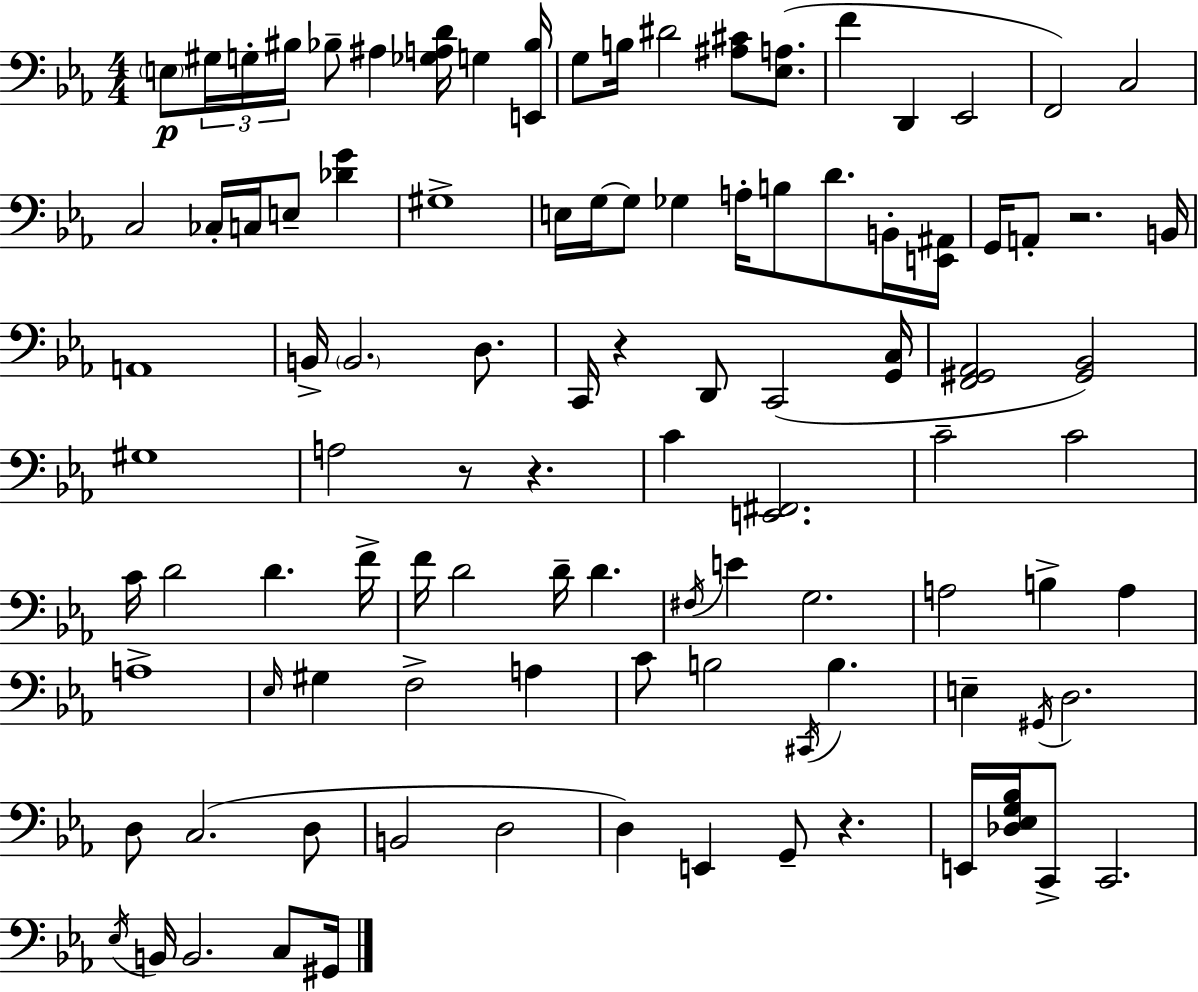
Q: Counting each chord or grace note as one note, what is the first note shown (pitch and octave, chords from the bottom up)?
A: E3